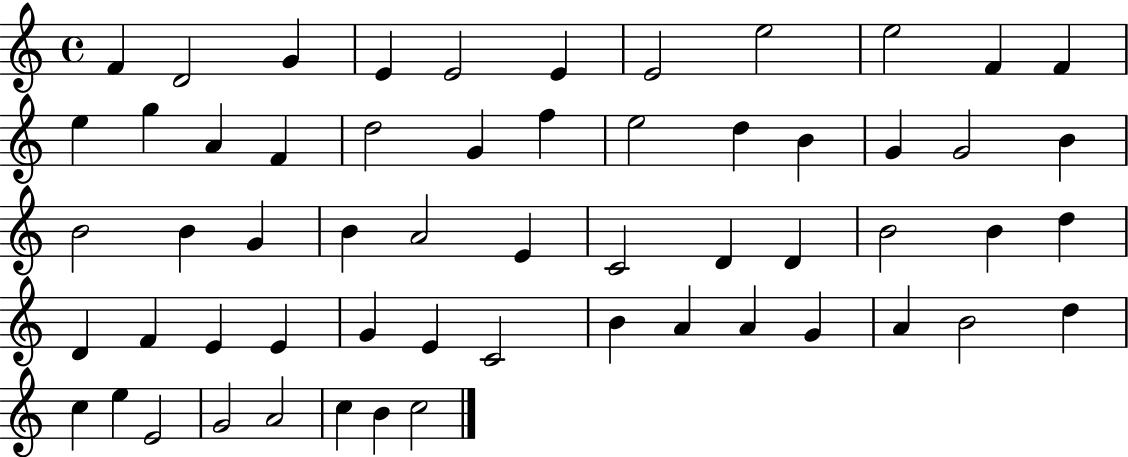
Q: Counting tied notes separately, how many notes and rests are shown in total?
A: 58